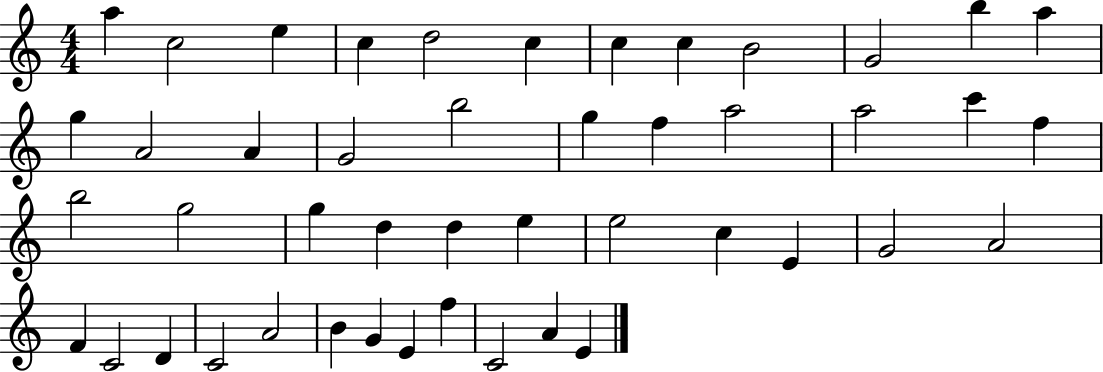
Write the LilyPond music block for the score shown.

{
  \clef treble
  \numericTimeSignature
  \time 4/4
  \key c \major
  a''4 c''2 e''4 | c''4 d''2 c''4 | c''4 c''4 b'2 | g'2 b''4 a''4 | \break g''4 a'2 a'4 | g'2 b''2 | g''4 f''4 a''2 | a''2 c'''4 f''4 | \break b''2 g''2 | g''4 d''4 d''4 e''4 | e''2 c''4 e'4 | g'2 a'2 | \break f'4 c'2 d'4 | c'2 a'2 | b'4 g'4 e'4 f''4 | c'2 a'4 e'4 | \break \bar "|."
}